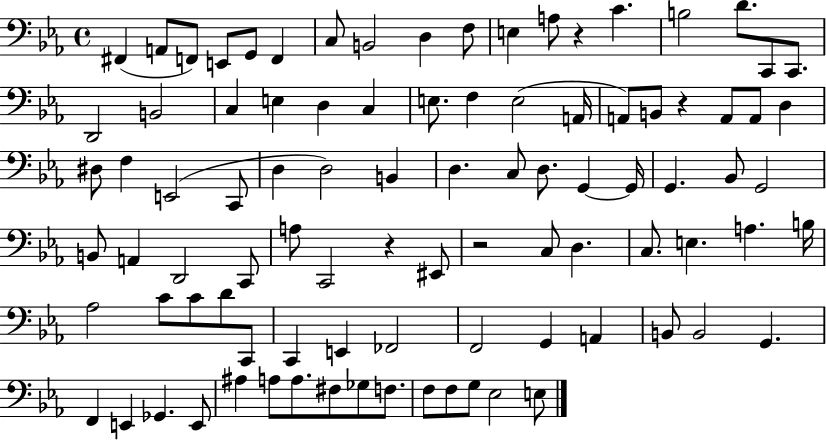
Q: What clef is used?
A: bass